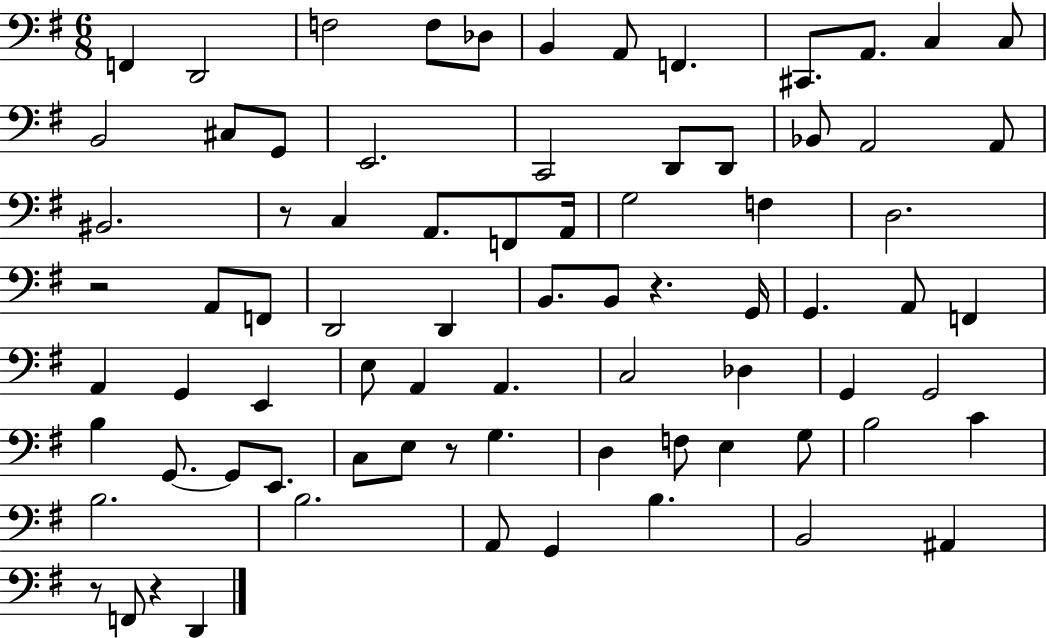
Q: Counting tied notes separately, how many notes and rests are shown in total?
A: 78